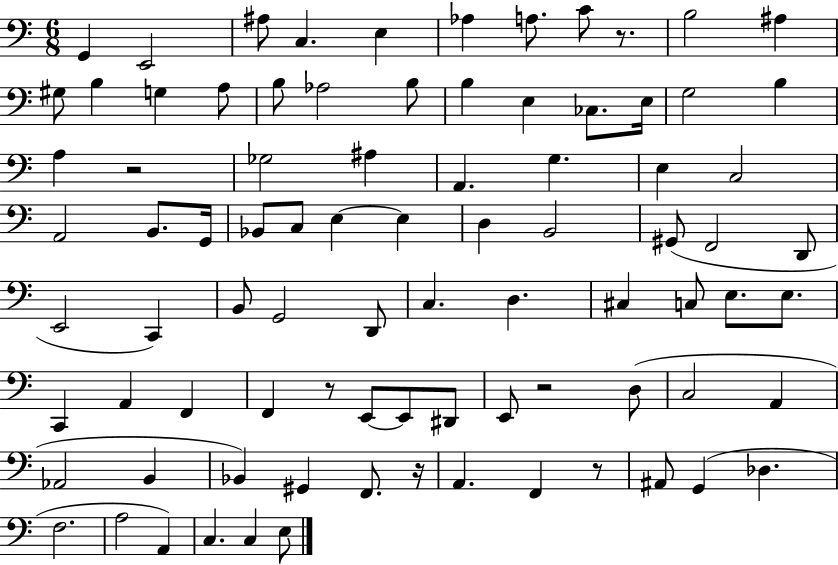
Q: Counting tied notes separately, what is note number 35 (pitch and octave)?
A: C3